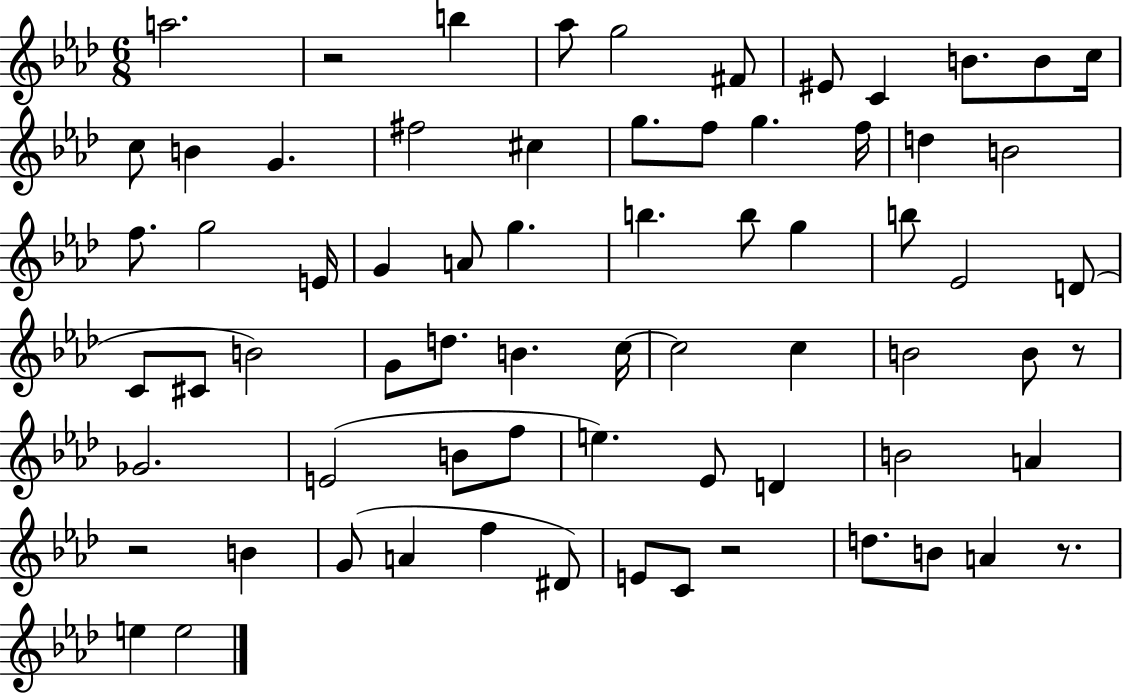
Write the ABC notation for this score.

X:1
T:
M:6/8
L:1/8
K:Ab
=a6 | z4 =b2 | a g4 ^F | ^E C2 =B3/2 =B c/2 |
c =B2 G3 | ^f4 ^c2 | g3/2 f g3 f/2 | =d2 =B4 |
f3/2 g4 =E/2 | G2 =A g3 | =b3 =b g2 | =b E4 (=D |
C ^C =B4) | G =d3/2 =B3 c/2- | c4 c2 | =B4 =B z |
_G6 | (=E4 =B f | =e3) _E =D2 | =B4 =A2 |
z4 =B2 | (G =A2 f2 ^D) | =E C z4 | =d3/2 =B =A2 z3/2 |
=e2 =e4 |]